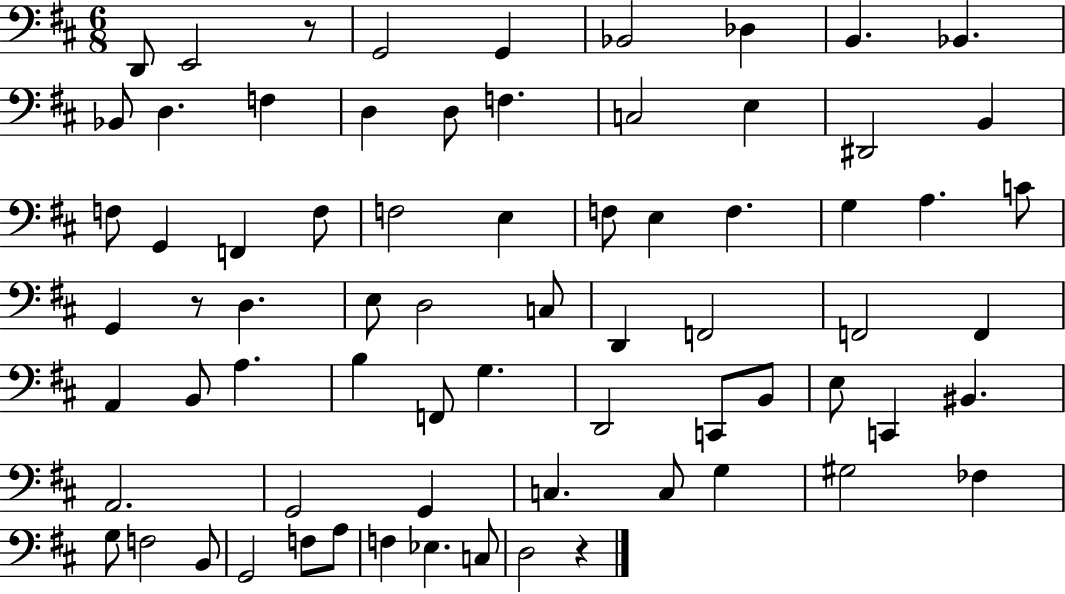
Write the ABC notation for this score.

X:1
T:
M:6/8
L:1/8
K:D clef=bass
D,, E,,4 z | G,,4 G,,2 | _B,,4 _D,2 | B,,3 _B,,3 |
_B,, D,3 =F,2 | D,2 D, =F,3 | =C,4 E,2 | ^D,,4 B,,2 |
=F, G,,2 =F,,2 =F, | =F,4 E,2 | =F, E,2 =F,3 | G,2 A,3 =C |
G,,2 z D,3 | E, D,4 =C, | D,,2 =F,,4 | =F,,4 =F,,2 |
A,,2 B,, A,3 | B,2 =F,, G,3 | D,,4 =C,, B,, | E, =C,,2 ^B,,3 |
A,,6 | G,,4 G,,2 | =C,3 =C, G,2 | ^G,4 _F,2 |
G, =F,4 B,, | G,,4 =F, A, | =F,2 _E,3 =C, | D,4 z2 |]